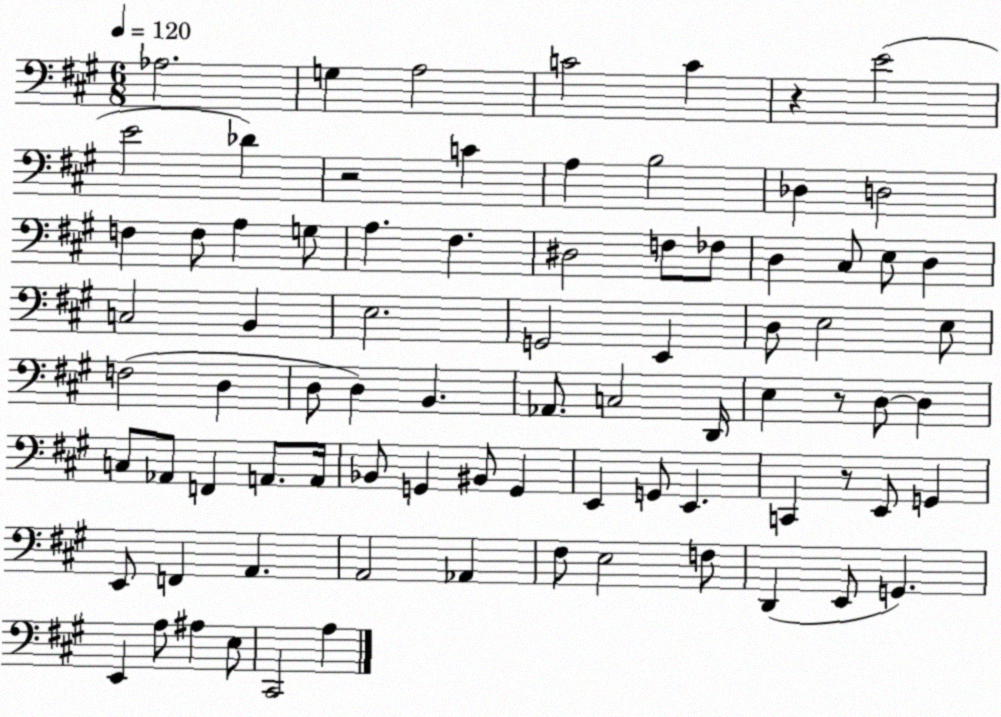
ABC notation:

X:1
T:
M:6/8
L:1/8
Q:1/4=120
K:A clef=bass
_A,6 | =G,2 A,4 | =C4 =C2 | z2 (E4 |
E4 _D2) | z4 =C2 | A,2 B,4 | _D,2 =D,4 |
=F,2 =F, A,2 =G, | A,3 F,3 | ^D,4 =F, _F, | D,2 C, E, D,2 |
=C,4 B,,2 | E,6 | =G,,4 E,,2 | D, E,4 E, |
(=F,4 D,2 | D, D,2) B,,3 | _A,,3/2 =C,4 D,,/2 | E,2 z D,- D,2 |
=C, _A,, =F,,2 =A,,3/2 =A,,/2 | _B,, =G,,2 ^B,, =G,,2 | E,,2 =G,, E,,3 | =C,,2 z E,, =G,,2 |
E,, =F,,2 A,,3 | A,,4 _A,,2 | F, E,4 =F, | (D,,2 E,, =G,,3) |
E,,2 A, ^A,2 E, | C,,4 A,2 |]